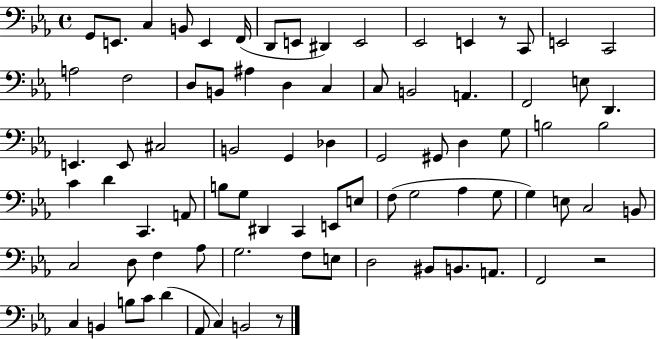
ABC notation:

X:1
T:
M:C
L:1/8
K:Eb clef=bass
G,, =E,,3/2 C,2 =B,, =E,,2 (F,,/2 | D,, =E,, ^D,,2) =E,,4 | E,,4 =E,,2 z C,, | =E,,4 C,,4 |
=A,4 F,4 | D, =B,, ^A,2 D,2 C,2 | C, =B,,4 =A,,3 | F,,4 =E, D,,3 |
=E,,3 =E,, ^C,4 | =B,,4 G,,2 _D,2 | G,,4 ^G,, D,2 =G, | =B,4 =B,4 |
C2 D2 C,,3 =A,, | =B, G, ^D,,2 C,,2 =E,, =E, | (F, G,4 A,2 G, | G,2) =E, C,4 =B,, |
C,4 D, F,2 A, | G,6 F, =E, | D,4 ^B,, =B,,3/2 =A,,3/2 | F,,4 z4 |
C,2 =B,,2 =B, C (D2 | A,, C,2) =B,,4 z |]